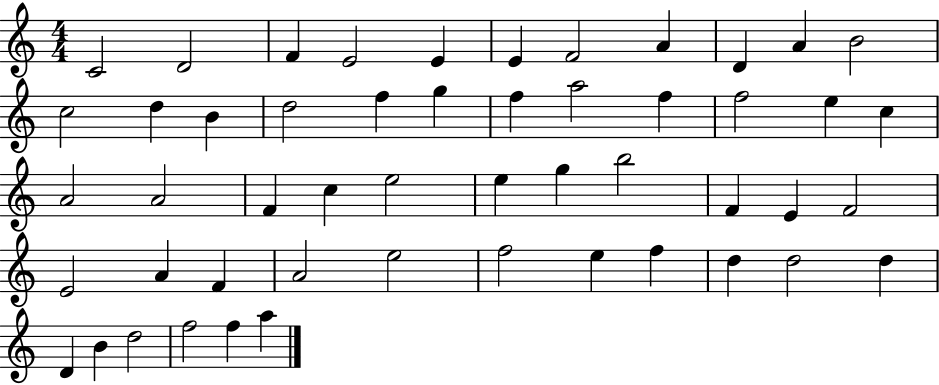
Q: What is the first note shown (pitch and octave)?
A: C4